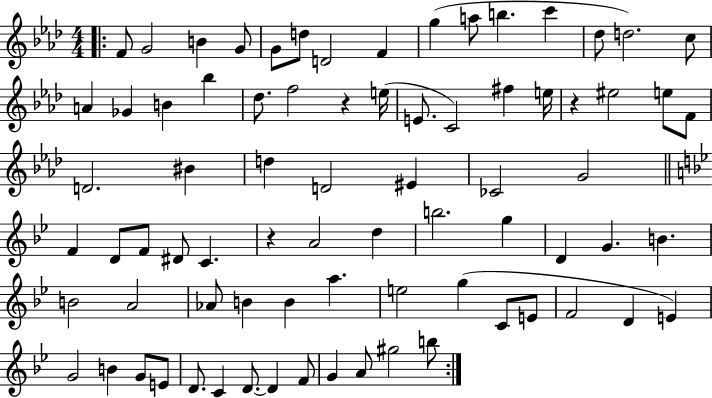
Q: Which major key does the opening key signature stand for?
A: Ab major